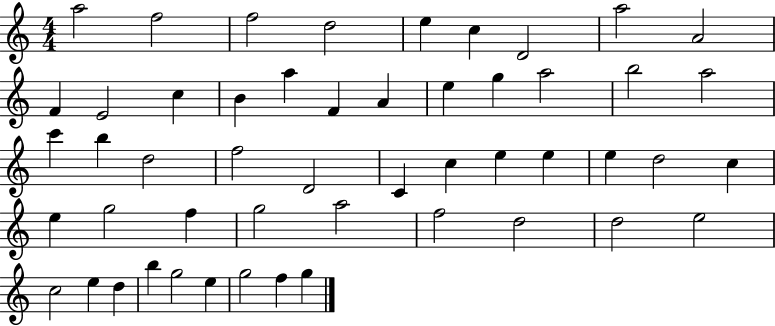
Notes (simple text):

A5/h F5/h F5/h D5/h E5/q C5/q D4/h A5/h A4/h F4/q E4/h C5/q B4/q A5/q F4/q A4/q E5/q G5/q A5/h B5/h A5/h C6/q B5/q D5/h F5/h D4/h C4/q C5/q E5/q E5/q E5/q D5/h C5/q E5/q G5/h F5/q G5/h A5/h F5/h D5/h D5/h E5/h C5/h E5/q D5/q B5/q G5/h E5/q G5/h F5/q G5/q